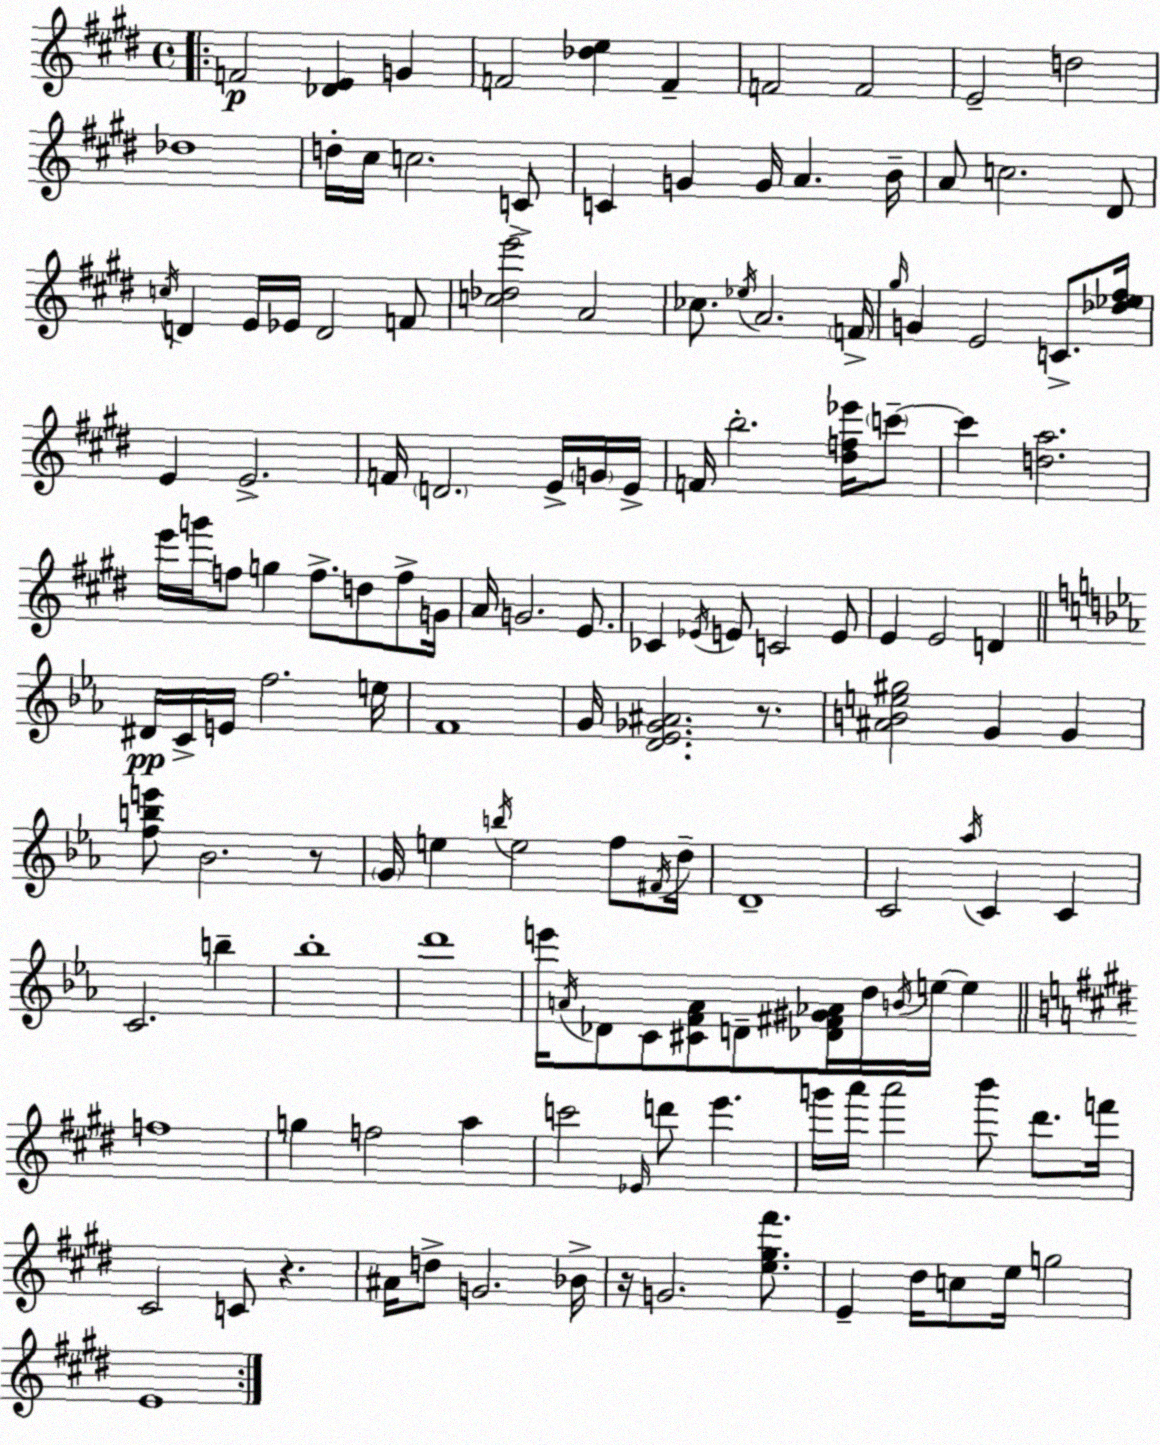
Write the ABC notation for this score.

X:1
T:
M:C
L:1/8
K:E
|: !p!=F4 [_DE]2 =G2 | =F4 [_de]2 !tenuto!=F2 | =F4 =F4 | !tenuto!E4 =d4 |
_d8 | .=d/2 c/2 =c6 !accent!=C | =C2 =G2 =G/2 A3 !tenuto!B/2 | A =c6 D |
{/=c/2} =D2 E/2 _E/2 =D4 =F | [=c_de']4 A4 | _c3/2 {/_e/2} A6 !accent!=F/2 | {g/2} =G2 E4 !accent!=C3/2 [_d_ef]/2 |
E2 !accent!E6 | =F/2 =D6 !accent!E/2 =G/2 !accent!E/2 | =F/2 .b6 [d=f_e']/2 !tenuto!=c'- | =c'2 [=da]6 |
e'/2 =g'/2 =f =g2 !accent!=f3/2 =d !accent!=f =G/2 | A/2 =G6 E3/2 | _C2 {/_E/2} =E =C4 =E | E2 E4 =D2 ||
K:Eb
!pp!^D/2 !accent!C/2 =E/2 f6 =e/2 | F8 | G/2 [DE_G^A]6 z3/2 | [^A=B=e^g]4 =G2 =G2 |
[f=b=e'] _B6 z | G/2 =e2 {/=b/2} =e4 f {/^F/2} !tenuto!d/2 | !tenuto!D8 | C4 {/a/2} C2 C2 |
C6 !tenuto!=b2 | .b8 | d'8 | =e'/2 {/=A/2} _D C [^CF=A] !tenuto!=D [_D^F^G_A]/2 =d/2 {/=B/2} =e/2- =e2 ||
K:E
=f8 | =g2 =f4 a2 | =c'4 {_E/2} =d' =e'3 | =g'/2 a'/2 a'4 b' d'3/2 =f'/2 |
C4 =C z3 | ^A/2 !accent!=d =G6 !accent!_B/2 | z/2 =G6 [e^gf']3/2 | !tenuto!E2 d/2 =c e/2 =g4 |
E8 :|